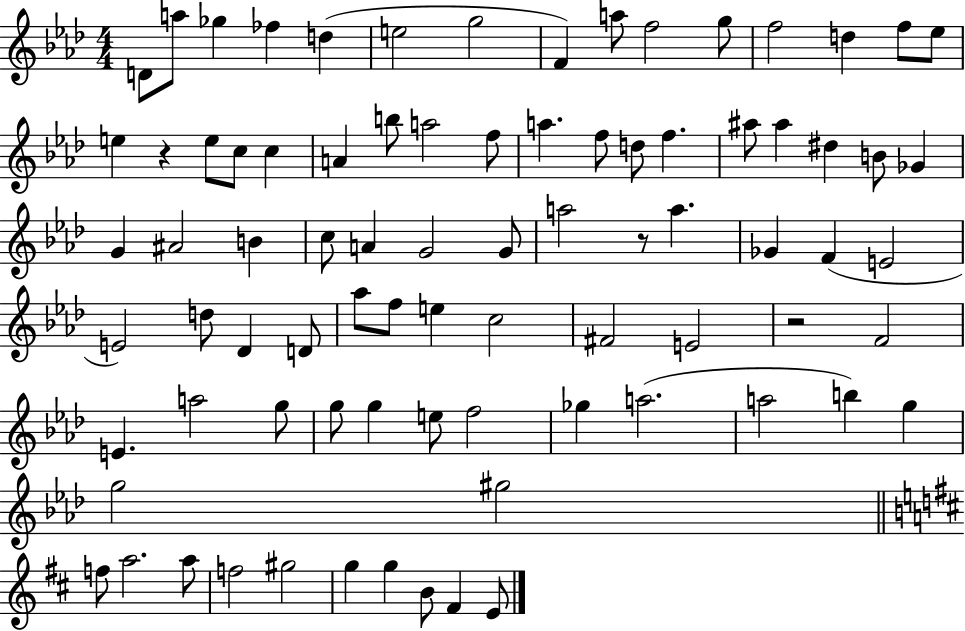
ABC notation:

X:1
T:
M:4/4
L:1/8
K:Ab
=D =a _g2 _f2 (=d2 | =e4 g4 | F2) =a f4 g | f4 =d2 f e |
=e2 z2 =e c c2 | =A2 =b =a4 f | =a3 f =d f3 | ^a ^a2 ^d2 =B _G2 |
G2 ^A4 =B2 | c =A2 G4 G | =a4 z =a3 | _G2 (F2 =E4 |
=E4) =d _D2 =D | a f =e2 c4 | ^F4 =E4 | z4 F4 |
=E3 =a4 g | g g2 =e f4 | _g2 (=a6 | =a4 =b2) g2 |
g4 ^g4 ||
K:Bm
=f a6 a | =f4 ^g4 | g2 g2 B F2 E |]